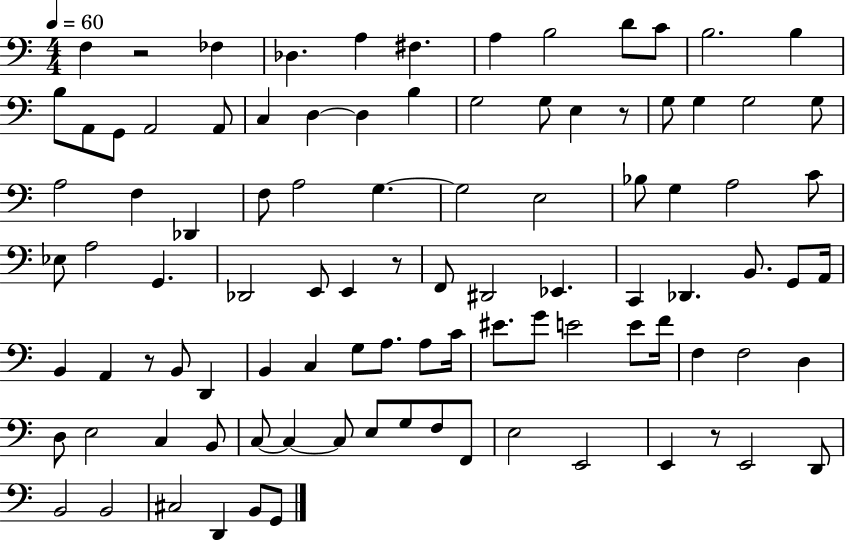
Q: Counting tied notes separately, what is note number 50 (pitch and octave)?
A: Db2